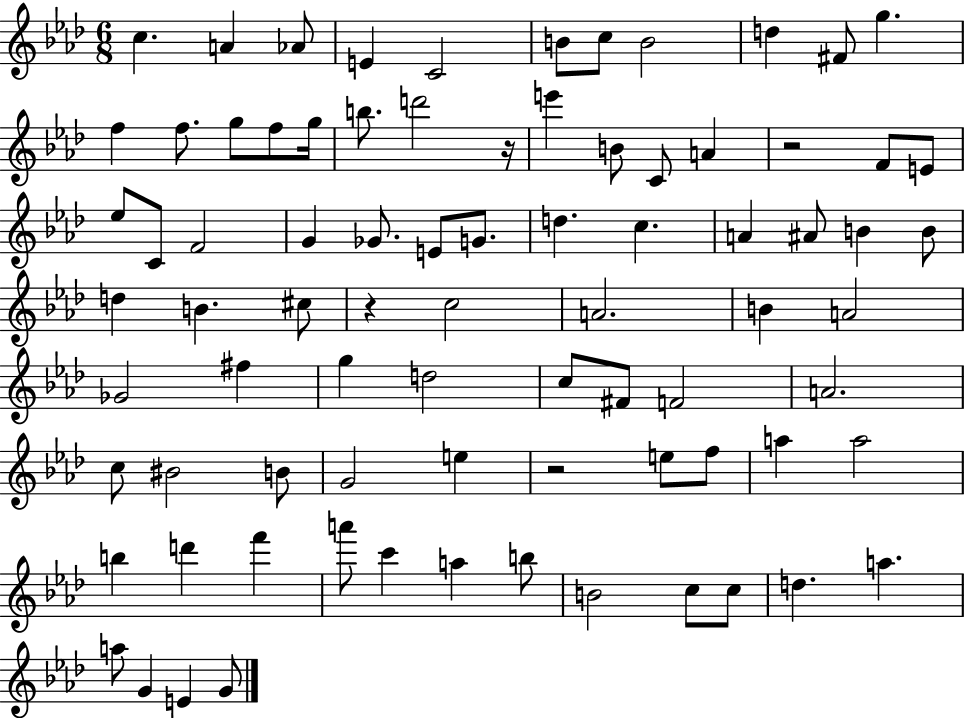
{
  \clef treble
  \numericTimeSignature
  \time 6/8
  \key aes \major
  c''4. a'4 aes'8 | e'4 c'2 | b'8 c''8 b'2 | d''4 fis'8 g''4. | \break f''4 f''8. g''8 f''8 g''16 | b''8. d'''2 r16 | e'''4 b'8 c'8 a'4 | r2 f'8 e'8 | \break ees''8 c'8 f'2 | g'4 ges'8. e'8 g'8. | d''4. c''4. | a'4 ais'8 b'4 b'8 | \break d''4 b'4. cis''8 | r4 c''2 | a'2. | b'4 a'2 | \break ges'2 fis''4 | g''4 d''2 | c''8 fis'8 f'2 | a'2. | \break c''8 bis'2 b'8 | g'2 e''4 | r2 e''8 f''8 | a''4 a''2 | \break b''4 d'''4 f'''4 | a'''8 c'''4 a''4 b''8 | b'2 c''8 c''8 | d''4. a''4. | \break a''8 g'4 e'4 g'8 | \bar "|."
}